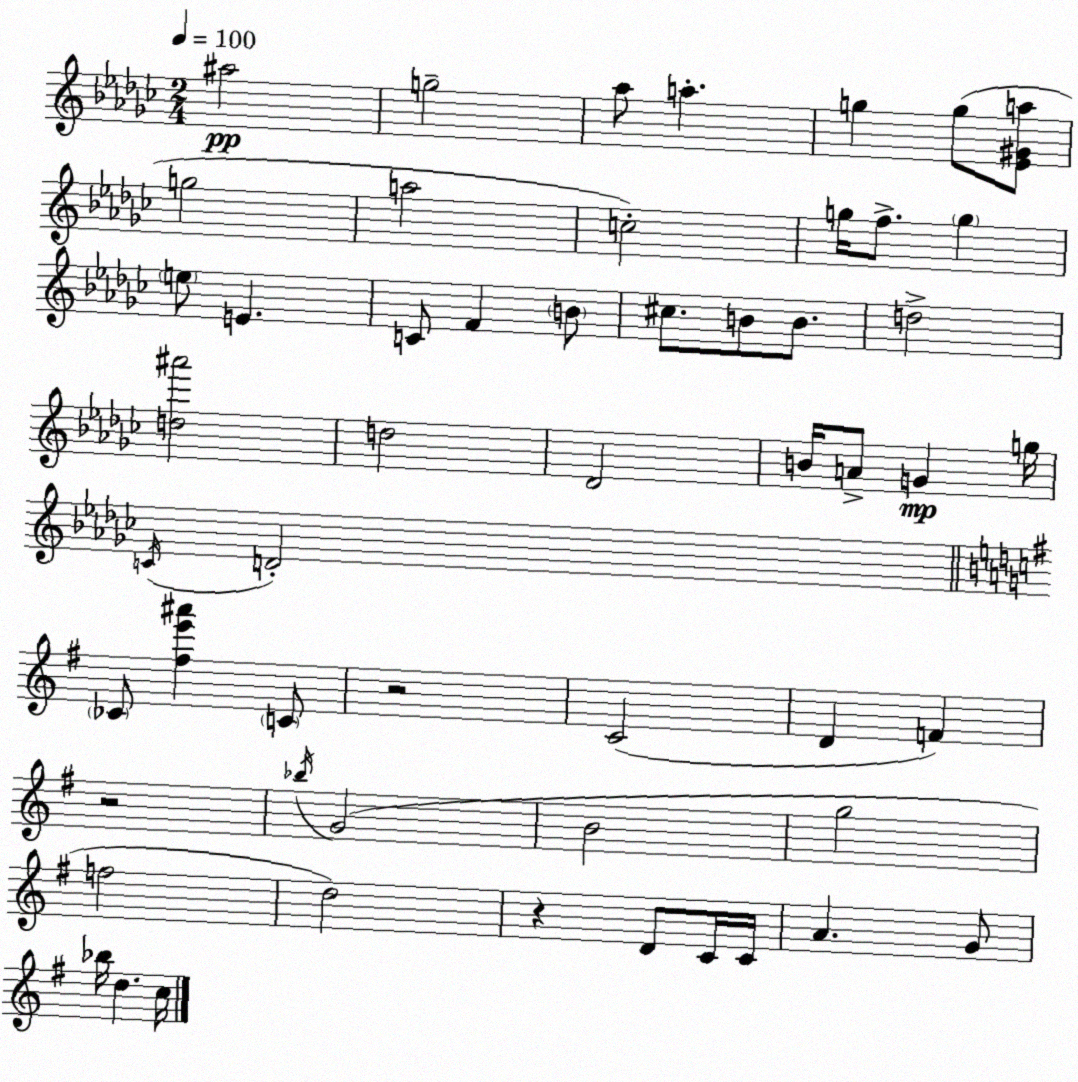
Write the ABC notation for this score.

X:1
T:
M:2/4
L:1/8
Q:1/4=100
K:Ebm
!pp!^a4 | !tenuto!=g4 | a .=a3 | =g2 (=g [E^G=a] |
=g4 | =a4 | .=c4) | =g/2 !accent!f3/2 =g2 |
=e =E3 | =C F2 =B | ^c3/2 =B =B3/2 | !accent!=d4 |
[=d^a']4 | =d4 | D4 | =B/2 !accent!=A !mp!=G2 =g/2 |
{/=C/2} .=D4 ||
K:G
_C [fe'^a']2 =C | z4 | (C4 | D2 =F2) |
z4 | {/_b/2} (G4 | B4 | g4 |
=f4 | d4) | z2 D C/2 C/2 | A3 G |
_b/2 d3 c/2 |]